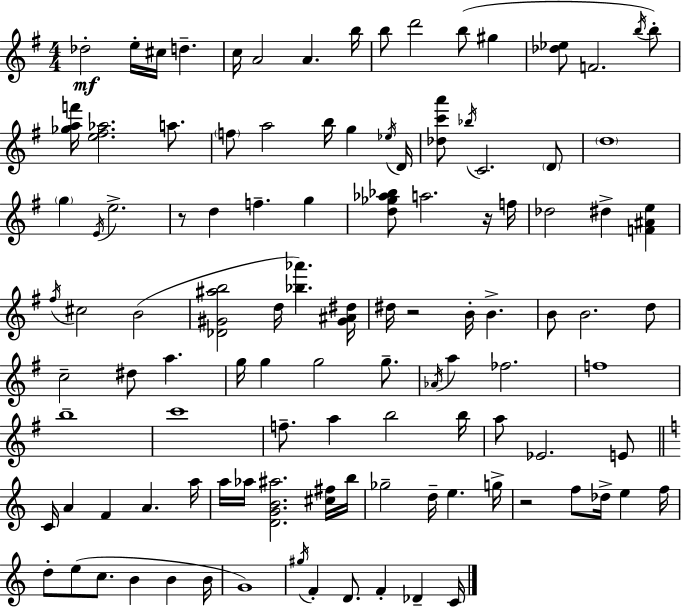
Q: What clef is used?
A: treble